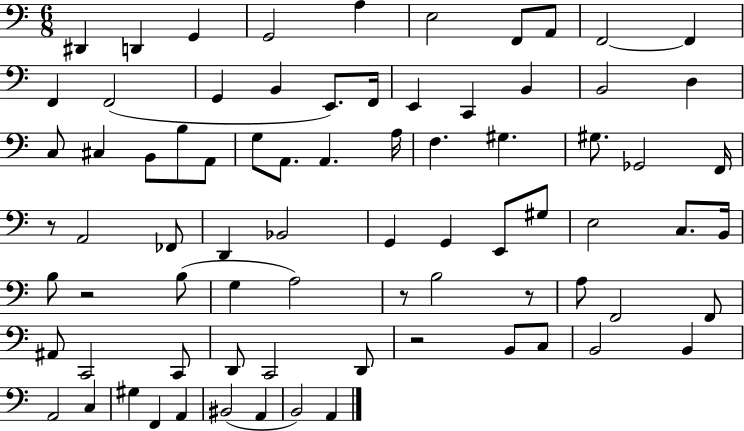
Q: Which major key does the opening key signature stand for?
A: C major